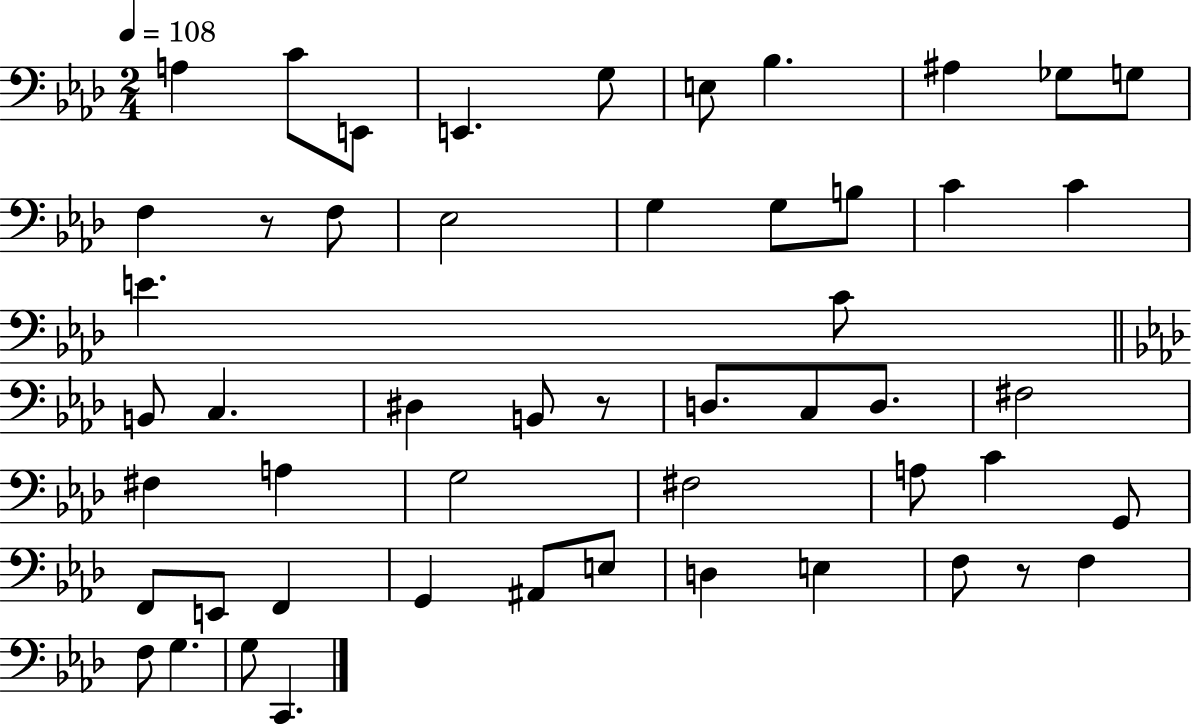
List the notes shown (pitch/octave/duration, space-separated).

A3/q C4/e E2/e E2/q. G3/e E3/e Bb3/q. A#3/q Gb3/e G3/e F3/q R/e F3/e Eb3/h G3/q G3/e B3/e C4/q C4/q E4/q. C4/e B2/e C3/q. D#3/q B2/e R/e D3/e. C3/e D3/e. F#3/h F#3/q A3/q G3/h F#3/h A3/e C4/q G2/e F2/e E2/e F2/q G2/q A#2/e E3/e D3/q E3/q F3/e R/e F3/q F3/e G3/q. G3/e C2/q.